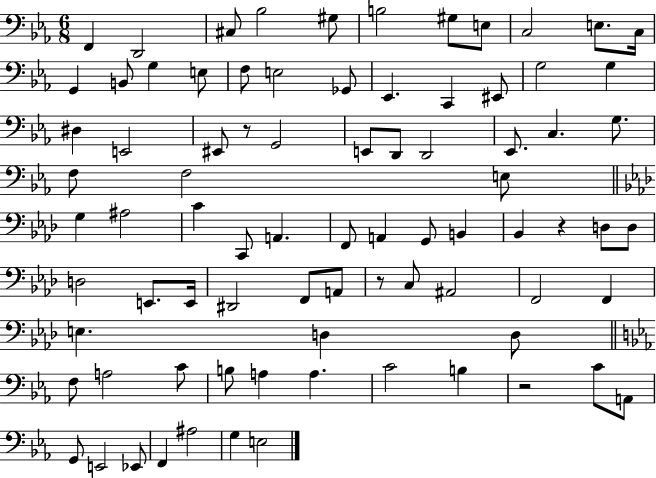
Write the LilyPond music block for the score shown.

{
  \clef bass
  \numericTimeSignature
  \time 6/8
  \key ees \major
  f,4 d,2 | cis8 bes2 gis8 | b2 gis8 e8 | c2 e8. c16 | \break g,4 b,8 g4 e8 | f8 e2 ges,8 | ees,4. c,4 eis,8 | g2 g4 | \break dis4 e,2 | eis,8 r8 g,2 | e,8 d,8 d,2 | ees,8. c4. g8. | \break f8 f2 e8 | \bar "||" \break \key aes \major g4 ais2 | c'4 c,8 a,4. | f,8 a,4 g,8 b,4 | bes,4 r4 d8 d8 | \break d2 e,8. e,16 | dis,2 f,8 a,8 | r8 c8 ais,2 | f,2 f,4 | \break e4. d4 d8 | \bar "||" \break \key c \minor f8 a2 c'8 | b8 a4 a4. | c'2 b4 | r2 c'8 a,8 | \break g,8 e,2 ees,8 | f,4 ais2 | g4 e2 | \bar "|."
}